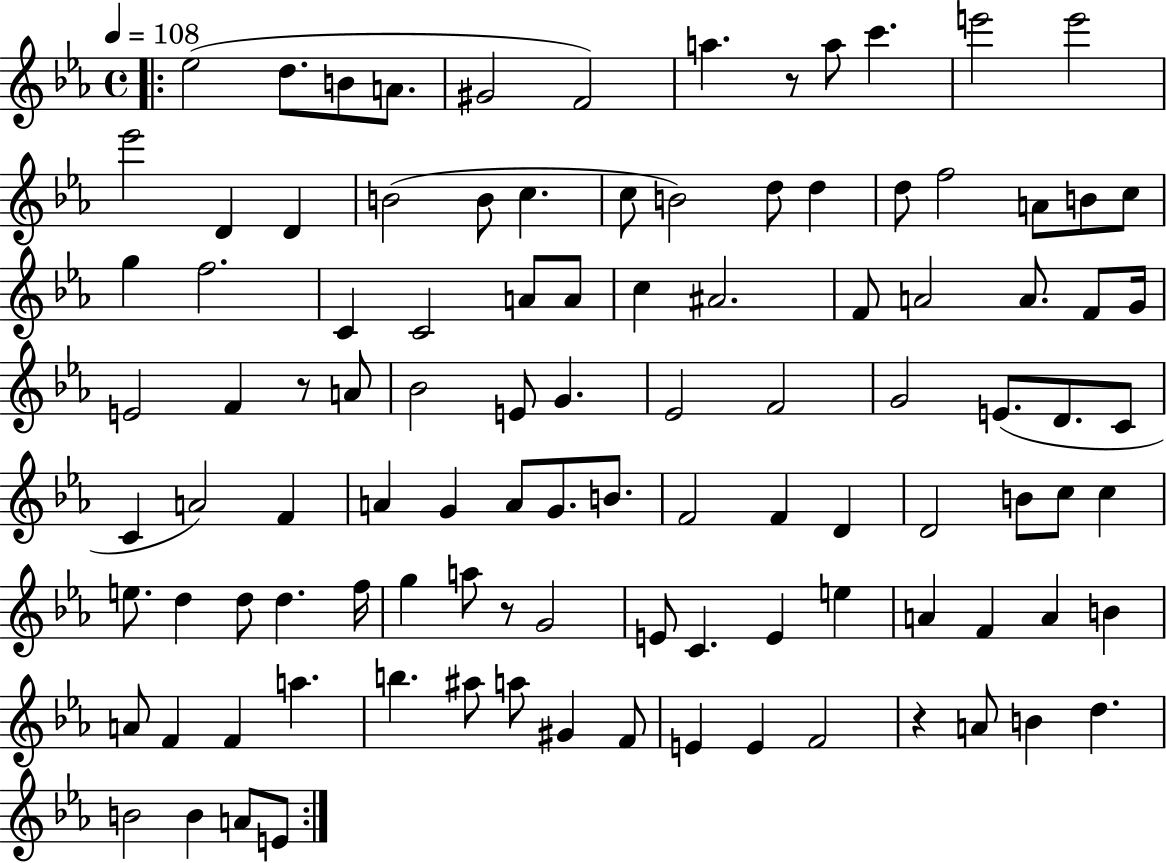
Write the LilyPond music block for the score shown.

{
  \clef treble
  \time 4/4
  \defaultTimeSignature
  \key ees \major
  \tempo 4 = 108
  \repeat volta 2 { \bar ".|:" ees''2( d''8. b'8 a'8. | gis'2 f'2) | a''4. r8 a''8 c'''4. | e'''2 e'''2 | \break ees'''2 d'4 d'4 | b'2( b'8 c''4. | c''8 b'2) d''8 d''4 | d''8 f''2 a'8 b'8 c''8 | \break g''4 f''2. | c'4 c'2 a'8 a'8 | c''4 ais'2. | f'8 a'2 a'8. f'8 g'16 | \break e'2 f'4 r8 a'8 | bes'2 e'8 g'4. | ees'2 f'2 | g'2 e'8.( d'8. c'8 | \break c'4 a'2) f'4 | a'4 g'4 a'8 g'8. b'8. | f'2 f'4 d'4 | d'2 b'8 c''8 c''4 | \break e''8. d''4 d''8 d''4. f''16 | g''4 a''8 r8 g'2 | e'8 c'4. e'4 e''4 | a'4 f'4 a'4 b'4 | \break a'8 f'4 f'4 a''4. | b''4. ais''8 a''8 gis'4 f'8 | e'4 e'4 f'2 | r4 a'8 b'4 d''4. | \break b'2 b'4 a'8 e'8 | }
}